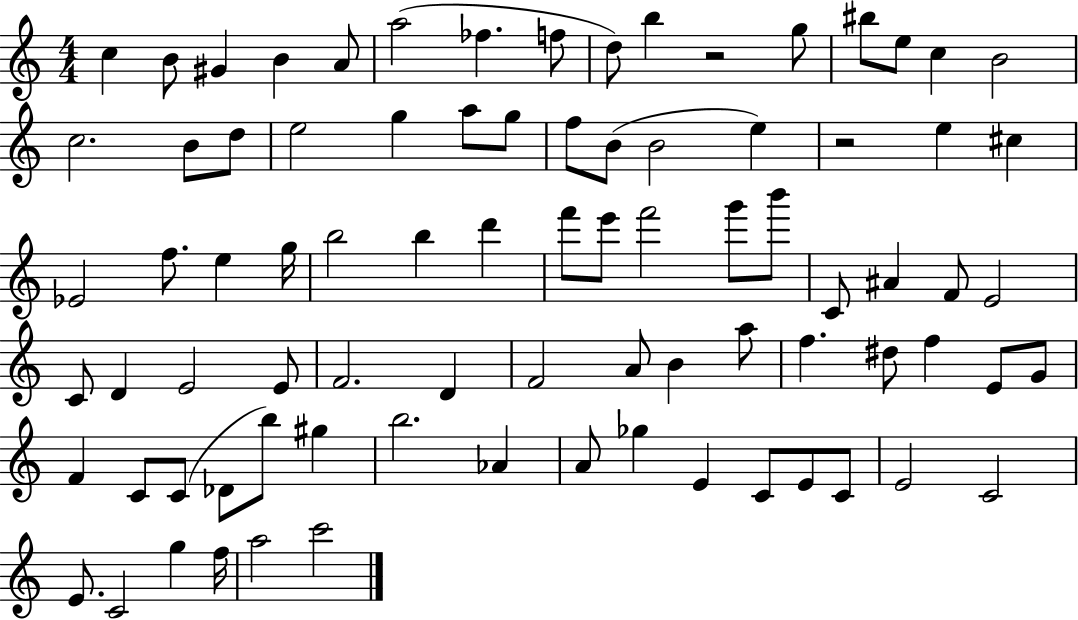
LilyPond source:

{
  \clef treble
  \numericTimeSignature
  \time 4/4
  \key c \major
  c''4 b'8 gis'4 b'4 a'8 | a''2( fes''4. f''8 | d''8) b''4 r2 g''8 | bis''8 e''8 c''4 b'2 | \break c''2. b'8 d''8 | e''2 g''4 a''8 g''8 | f''8 b'8( b'2 e''4) | r2 e''4 cis''4 | \break ees'2 f''8. e''4 g''16 | b''2 b''4 d'''4 | f'''8 e'''8 f'''2 g'''8 b'''8 | c'8 ais'4 f'8 e'2 | \break c'8 d'4 e'2 e'8 | f'2. d'4 | f'2 a'8 b'4 a''8 | f''4. dis''8 f''4 e'8 g'8 | \break f'4 c'8 c'8( des'8 b''8) gis''4 | b''2. aes'4 | a'8 ges''4 e'4 c'8 e'8 c'8 | e'2 c'2 | \break e'8. c'2 g''4 f''16 | a''2 c'''2 | \bar "|."
}